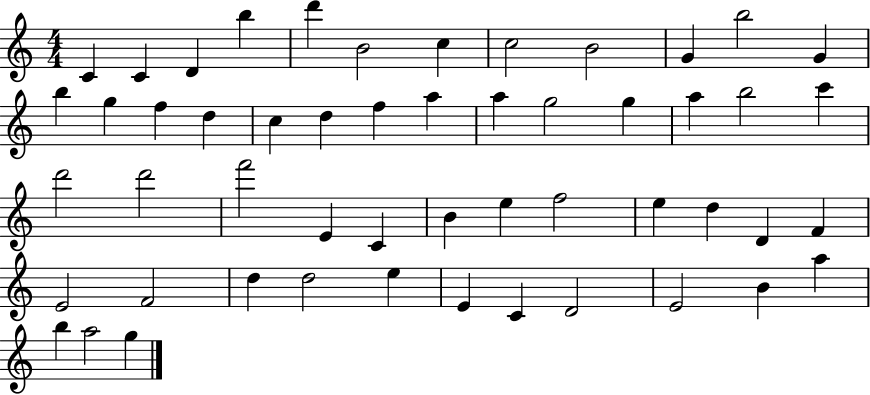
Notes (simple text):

C4/q C4/q D4/q B5/q D6/q B4/h C5/q C5/h B4/h G4/q B5/h G4/q B5/q G5/q F5/q D5/q C5/q D5/q F5/q A5/q A5/q G5/h G5/q A5/q B5/h C6/q D6/h D6/h F6/h E4/q C4/q B4/q E5/q F5/h E5/q D5/q D4/q F4/q E4/h F4/h D5/q D5/h E5/q E4/q C4/q D4/h E4/h B4/q A5/q B5/q A5/h G5/q